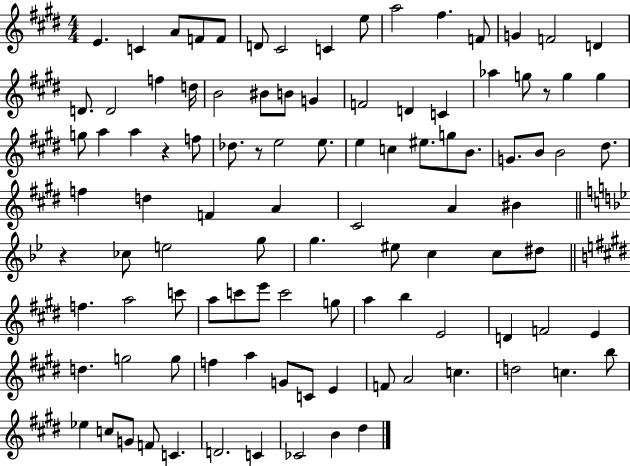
{
  \clef treble
  \numericTimeSignature
  \time 4/4
  \key e \major
  e'4. c'4 a'8 f'8 f'8 | d'8 cis'2 c'4 e''8 | a''2 fis''4. f'8 | g'4 f'2 d'4 | \break d'8. d'2 f''4 d''16 | b'2 bis'8 b'8 g'4 | f'2 d'4 c'4 | aes''4 g''8 r8 g''4 g''4 | \break g''8 a''4 a''4 r4 f''8 | des''8. r8 e''2 e''8. | e''4 c''4 eis''8. g''8 b'8. | g'8. b'8 b'2 dis''8. | \break f''4 d''4 f'4 a'4 | cis'2 a'4 bis'4 | \bar "||" \break \key bes \major r4 ces''8 e''2 g''8 | g''4. eis''8 c''4 c''8 dis''8 | \bar "||" \break \key e \major f''4. a''2 c'''8 | a''8 c'''8 e'''8 c'''2 g''8 | a''4 b''4 e'2 | d'4 f'2 e'4 | \break d''4. g''2 g''8 | f''4 a''4 g'8 c'8 e'4 | f'8 a'2 c''4. | d''2 c''4. b''8 | \break ees''4 c''8 g'8 f'8 c'4. | d'2. c'4 | ces'2 b'4 dis''4 | \bar "|."
}